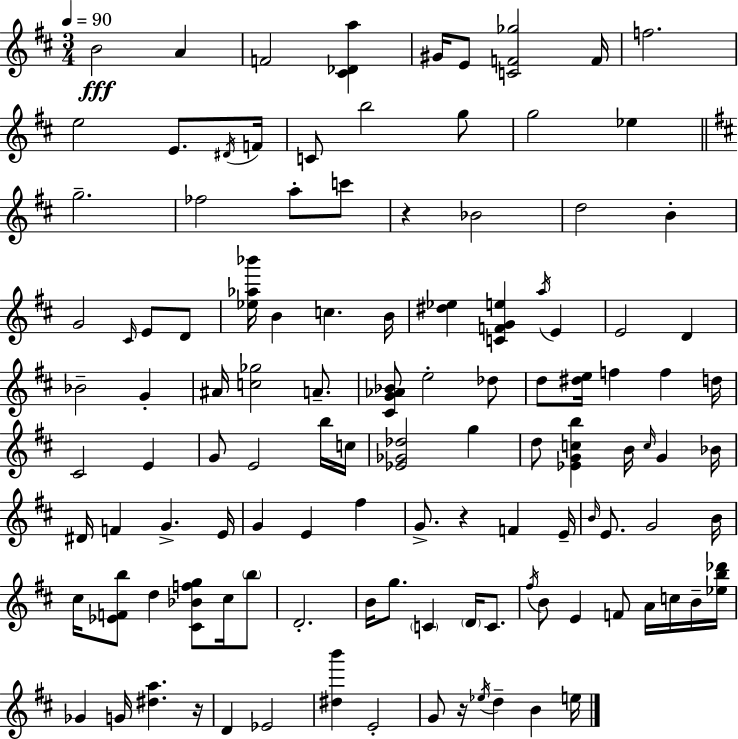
{
  \clef treble
  \numericTimeSignature
  \time 3/4
  \key d \major
  \tempo 4 = 90
  b'2\fff a'4 | f'2 <cis' des' a''>4 | gis'16 e'8 <c' f' ges''>2 f'16 | f''2. | \break e''2 e'8. \acciaccatura { dis'16 } f'16 | c'8 b''2 g''8 | g''2 ees''4 | \bar "||" \break \key d \major g''2.-- | fes''2 a''8-. c'''8 | r4 bes'2 | d''2 b'4-. | \break g'2 \grace { cis'16 } e'8 d'8 | <ees'' aes'' bes'''>16 b'4 c''4. b'16 | <dis'' ees''>4 <c' f' g' e''>4 \acciaccatura { a''16 } e'4 | e'2 d'4 | \break bes'2-- g'4-. | ais'16 <c'' ges''>2 a'8.-- | <cis' g' aes' bes'>8 e''2-. des''8 | d''8 <dis'' e''>16 f''4 f''4 d''16 | \break cis'2 e'4 | g'8 e'2 b''16 c''16 | <ees' ges' des''>2 g''4 | d''8 <ees' g' c'' b''>4 b'16 \grace { c''16 } g'4 bes'16 | \break dis'16 f'4 g'4.-> e'16 | g'4 e'4 fis''4 | g'8.-> r4 f'4 e'16-- | \grace { b'16 } e'8. g'2 b'16 | \break cis''16 <ees' f' b''>8 d''4 <cis' bes' f'' g''>8 cis''16 \parenthesize b''8 | d'2.-. | b'16 g''8. \parenthesize c'4 \parenthesize d'16 c'8. | \acciaccatura { fis''16 } b'8 e'4 f'8 a'16 c''16 b'16-- <ees'' b'' des'''>16 | \break ges'4 g'16 <dis'' a''>4. r16 | d'4 ees'2 | <dis'' b'''>4 e'2-. | g'8 r16 \acciaccatura { ees''16 } d''4-- b'4 e''16 | \break \bar "|."
}